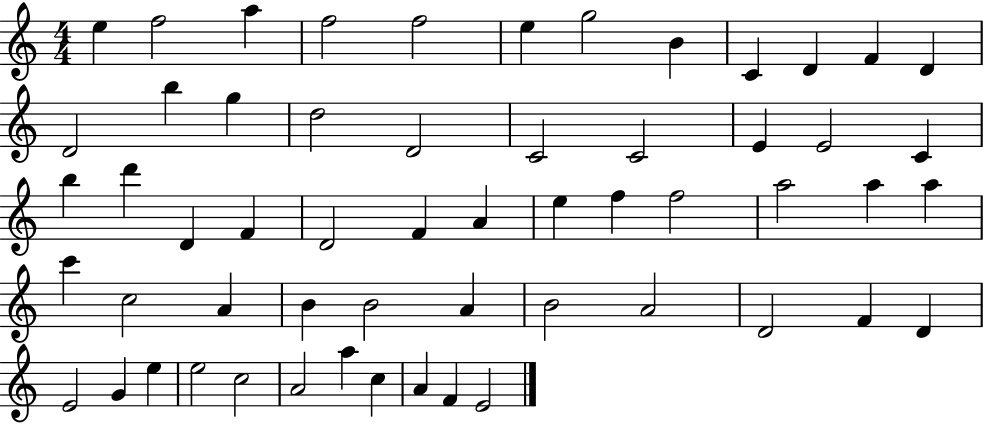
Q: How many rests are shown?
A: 0